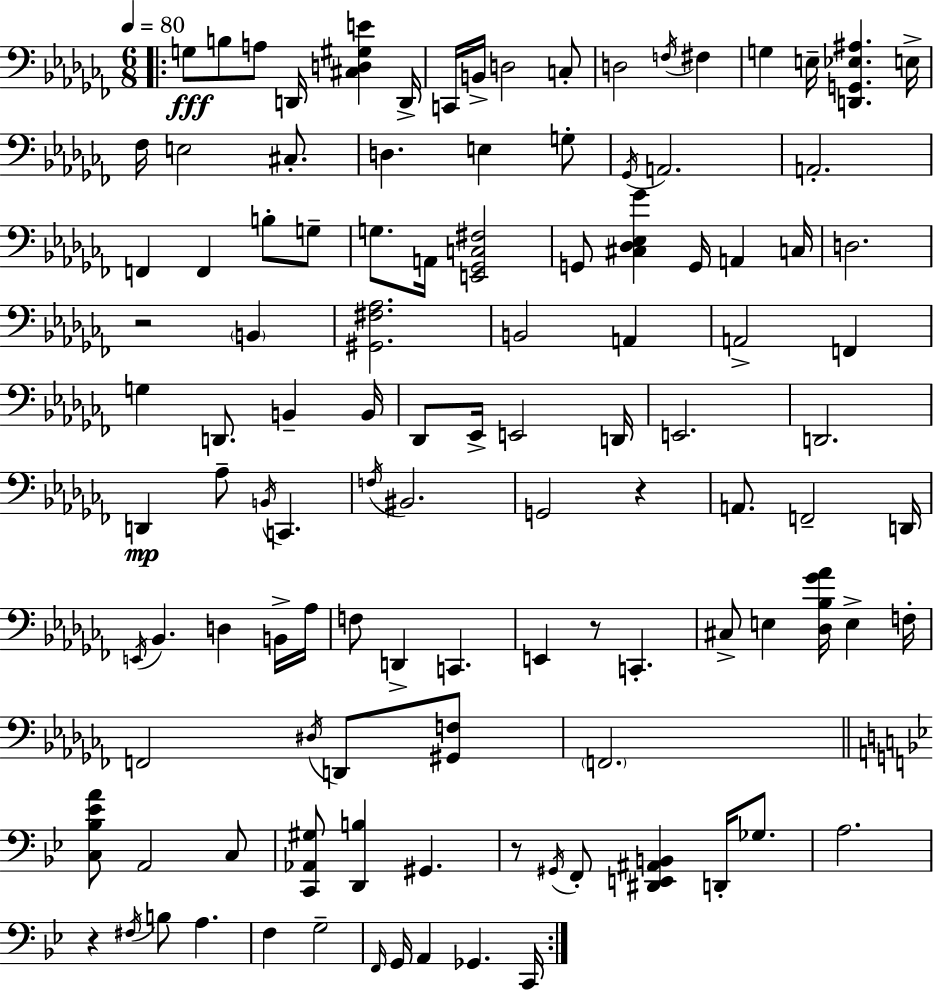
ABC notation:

X:1
T:
M:6/8
L:1/8
Q:1/4=80
K:Abm clef=bass
|: !fff!=G, =B, =A, =D,,/2 [^C,=D,^G,=E]2 !accent!=D,,/2 | =C,,/2 !accent!=B,,/2 =D,4 .=C, | =D,4 {/=F,/2} ^F,2 | =G,2 !tenuto!=E,/2 [=D,,=G,,_E,^A,]3 !accent!=E,/2 |
F,/2 =E,4 .^C,3/2 | =D,3 =E,2 .=G, | {/G,,/2} =A,,6 | .=A,,6 |
=F,,2 =F,,2 .=B, !tenuto!=G, | =G,3/2 =A,,/2 [=E,,_G,,=C,^F,]4 | =G,, [^C,D,E,_G]2 =G,,/2 =A,,2 =C,/2 | =D,6 |
z4 =B,,2 | [^G,,^F,A,]6 | =B,,4 =A,,2 | !accent!=A,,4 =F,,2 |
=G,2 =D,,3/2 !tenuto!=B,,2 =B,,/2 | D,, !accent!E,,/2 =E,,4 =D,,/2 | =E,,6 | =D,,6 |
!mp!=D,,2 !tenuto!A, {/=B,,/2} =C,,3 | {/=F,/2} ^B,,6 | =G,,4 z2 | =A,,3/2 !tenuto!=F,,4 =D,,/2 |
{/=E,,/2} B,,3 =D,2 !accent!=B,,/2 A,/2 | =F, !accent!=D,,2 =C,,3 | =E,,2 z .=C,,3 | !accent!^C, =E,2 [D,B,GA]/2 !accent!=E,2 .=F,/2 |
=F,,4 {/^D,/2} =D,, [^G,,=F,] | =F,,6 ||
K:Bb clef=bass
[C,B,EA] A,,4 C, | [C,,_A,,^G,] [D,,=B,]2 ^G,,3 | z {/^G,,/2} .F,, [^D,,=E,,^A,,=B,,]2 .=D,,/2 _G,3/2 | A,6 |
z2 {/^F,/2} =B, A,3 | F,2 !tenuto!G,4 | {F,,/2} G,,/2 A,,2 _G,,3 C,,/2 :|